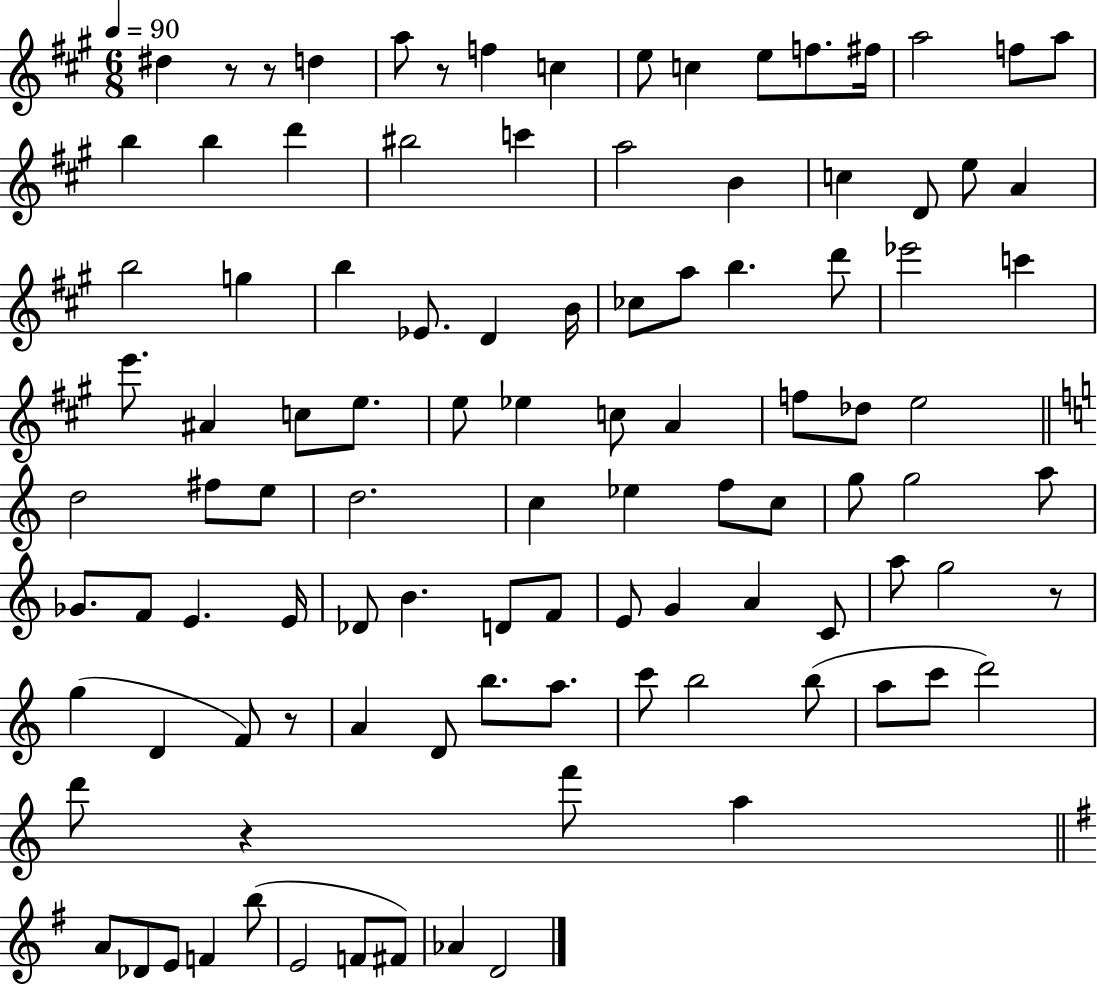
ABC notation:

X:1
T:
M:6/8
L:1/8
Q:1/4=90
K:A
^d2 z z =d2 | a z =f2 =c2 | e =c2 e =f3/2 ^f/2 | a4 =f a |
b2 b2 d'2 | ^b4 =c'2 | a4 B2 | =c2 D e A2 |
b4 =g2 | b2 _E3/2 D2 B/2 | _c a b3 d' | _e'4 =c'2 |
e'3/2 ^A2 =c e3/2 | e _e2 =c A2 | =f _d e4 ||
K:Am
d4 ^f e | d6 | c2 _e2 f c | g g4 a |
_G3/2 F E3 E/2 | _D B3 =D F | E G2 A2 C | a g4 z |
(g2 D2 F) z | A2 D b3/2 a3/2 | c' b4 (b | a c' d'4) |
d' z2 f' a2 ||
K:G
A _D E =F2 (b | E4 =F ^F) | _A2 D4 |]